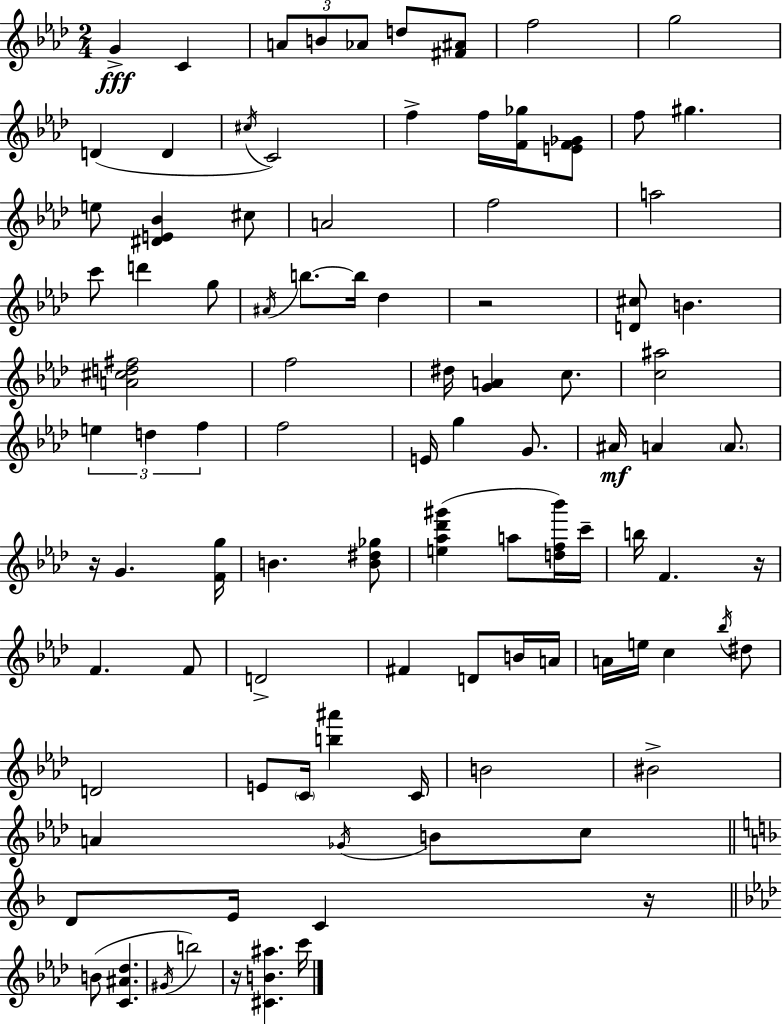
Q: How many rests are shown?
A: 5